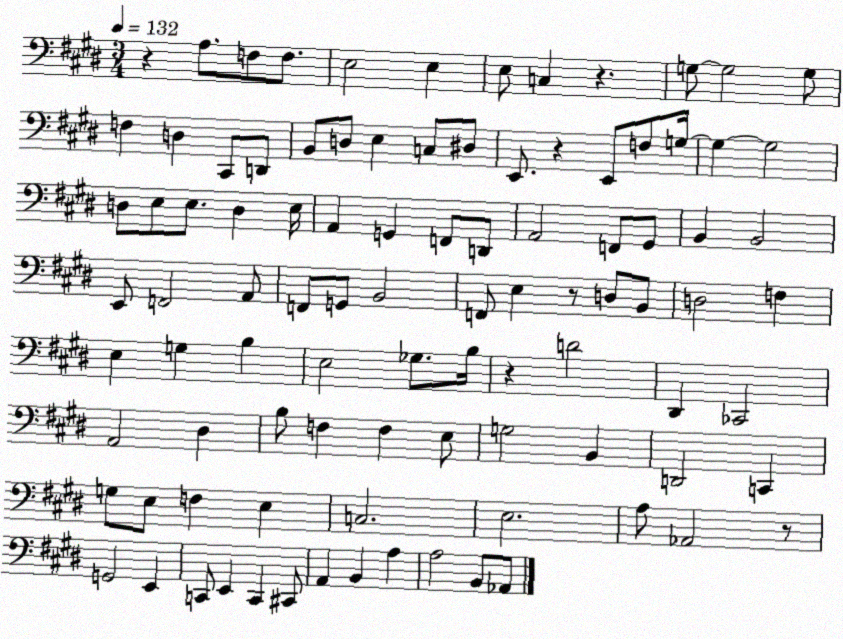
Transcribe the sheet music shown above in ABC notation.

X:1
T:
M:3/4
L:1/8
Q:1/4=132
K:E clef=bass
z2 A,3/2 =F, =F,3/2 | E,4 E,2 | E, =C,2 z3 | =G,- =G,4 =G, |
=F,2 =D,2 C,, =D,, | B,, =D, E,2 =C, ^D, | E,,3/2 z2 E,, =F, =G,/2- | =G,2- =G,4 |
=D, E, E,3/2 =D,2 E,/2 | A,,2 =G,,2 =F,, =D,, | A,,4 =F,, G,, | B,,2 B,,4 |
E,, =F,,4 A,, | =F,, =G,, B,,4 | =F,, E,2 z =D, B,, | =D,4 =F,2 |
E,2 =G,2 B,2 | E,4 _G,3/2 B,/2 | z2 =D4 | D,,2 _C,,4 |
A,,4 D,2 | B, =F,2 =F,2 E, | =G,4 B,,2 | =D,,4 =C,,2 |
=G, E, =F,2 E,2 | =C,6 | E,6 | A, _A,,4 z |
=G,,4 E,,2 | =C,, E,,2 =C,,2 ^C,, | A,,2 B,,2 A,2 | A,4 B,, _A,, |]